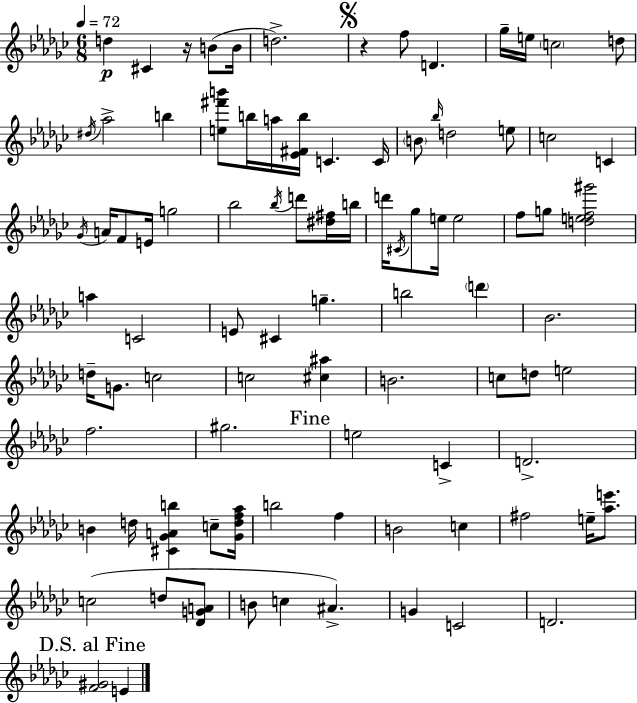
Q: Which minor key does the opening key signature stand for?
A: Eb minor